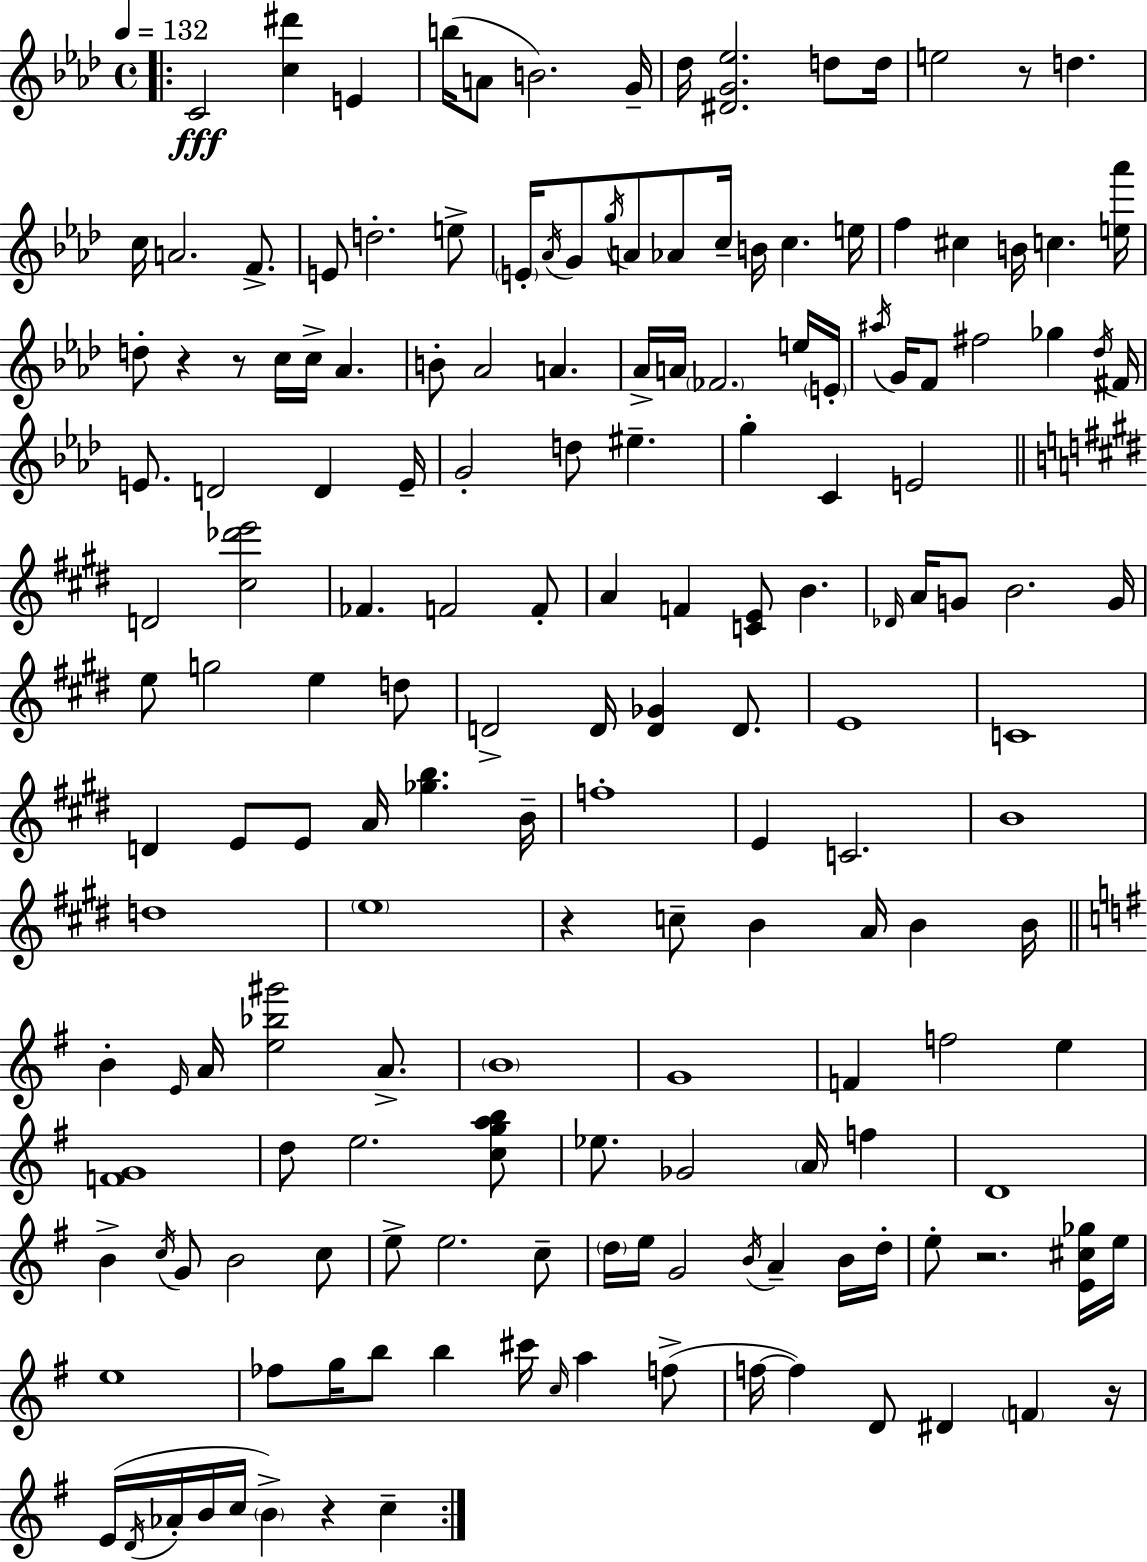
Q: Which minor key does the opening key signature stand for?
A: F minor